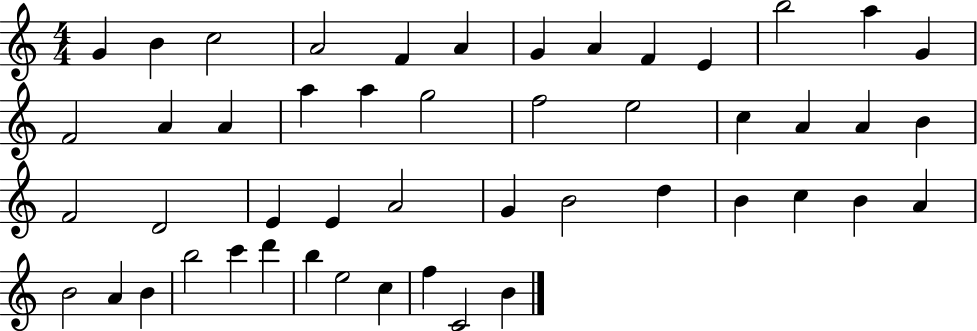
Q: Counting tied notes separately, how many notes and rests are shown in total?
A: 49